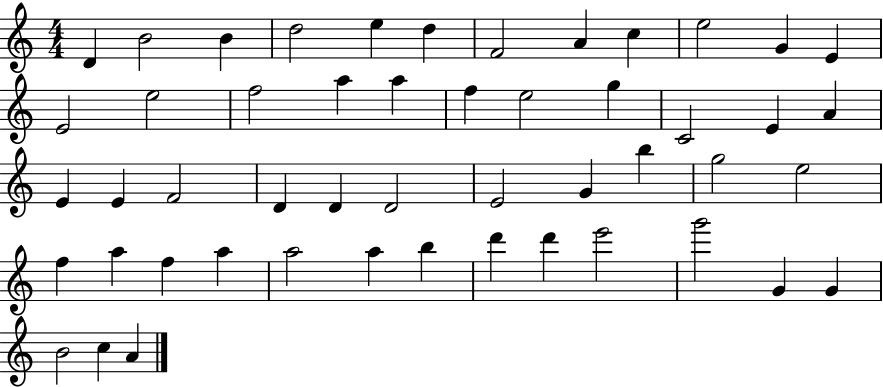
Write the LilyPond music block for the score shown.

{
  \clef treble
  \numericTimeSignature
  \time 4/4
  \key c \major
  d'4 b'2 b'4 | d''2 e''4 d''4 | f'2 a'4 c''4 | e''2 g'4 e'4 | \break e'2 e''2 | f''2 a''4 a''4 | f''4 e''2 g''4 | c'2 e'4 a'4 | \break e'4 e'4 f'2 | d'4 d'4 d'2 | e'2 g'4 b''4 | g''2 e''2 | \break f''4 a''4 f''4 a''4 | a''2 a''4 b''4 | d'''4 d'''4 e'''2 | g'''2 g'4 g'4 | \break b'2 c''4 a'4 | \bar "|."
}